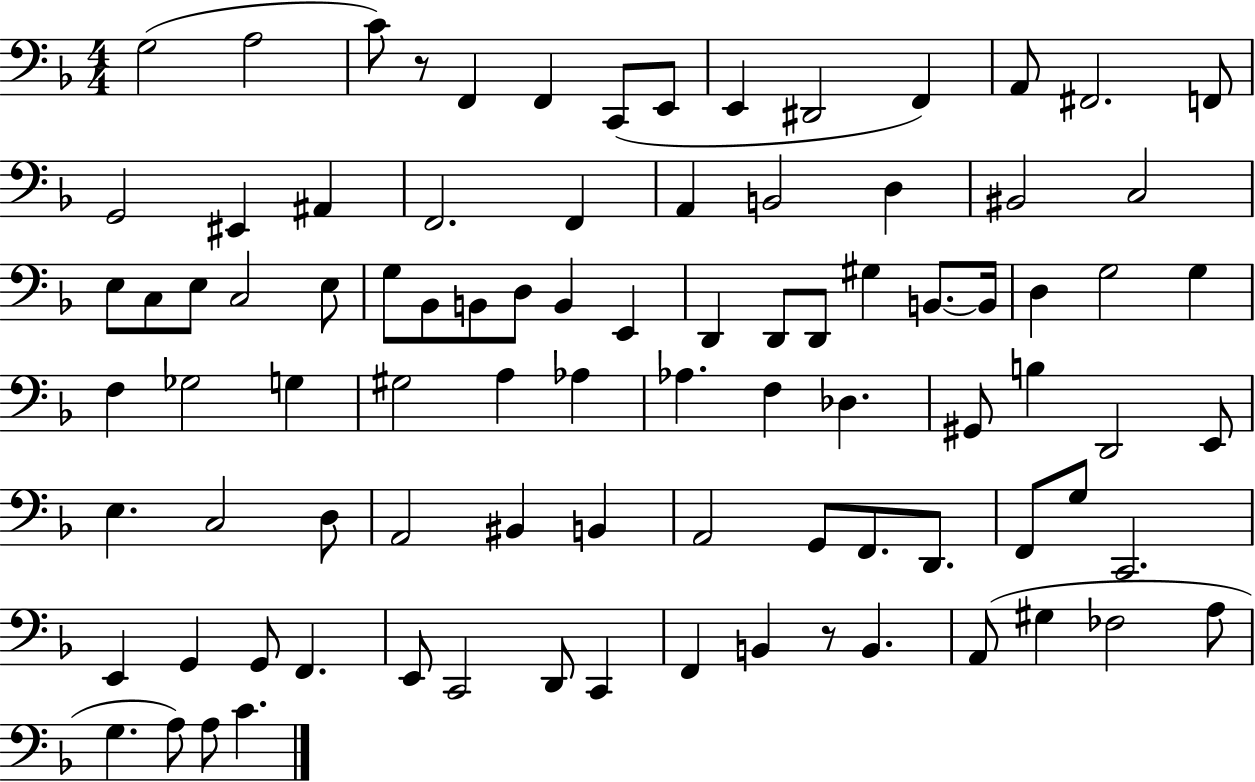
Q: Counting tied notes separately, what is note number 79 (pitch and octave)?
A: B2